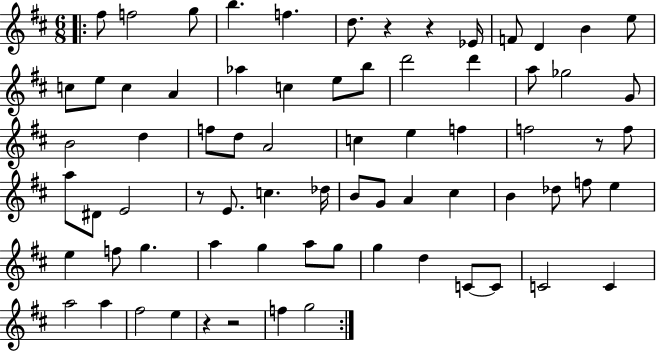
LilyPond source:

{
  \clef treble
  \numericTimeSignature
  \time 6/8
  \key d \major
  \repeat volta 2 { \bar ".|:" fis''8 f''2 g''8 | b''4. f''4. | d''8. r4 r4 ees'16 | f'8 d'4 b'4 e''8 | \break c''8 e''8 c''4 a'4 | aes''4 c''4 e''8 b''8 | d'''2 d'''4 | a''8 ges''2 g'8 | \break b'2 d''4 | f''8 d''8 a'2 | c''4 e''4 f''4 | f''2 r8 f''8 | \break a''8 dis'8 e'2 | r8 e'8. c''4. des''16 | b'8 g'8 a'4 cis''4 | b'4 des''8 f''8 e''4 | \break e''4 f''8 g''4. | a''4 g''4 a''8 g''8 | g''4 d''4 c'8~ c'8 | c'2 c'4 | \break a''2 a''4 | fis''2 e''4 | r4 r2 | f''4 g''2 | \break }
}